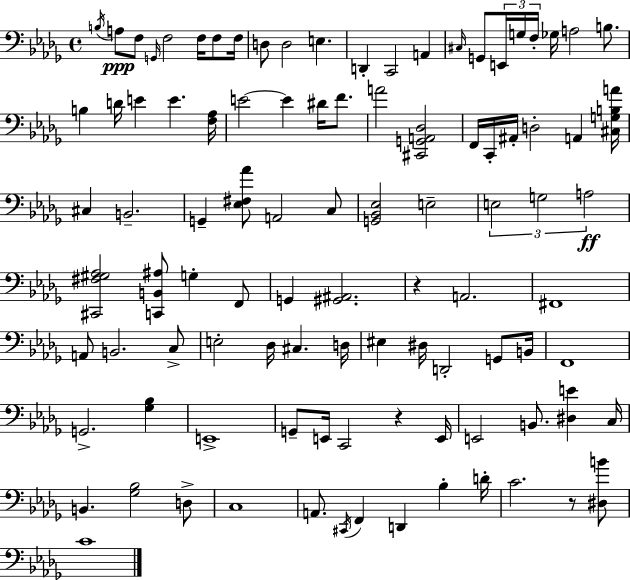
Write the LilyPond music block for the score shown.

{
  \clef bass
  \time 4/4
  \defaultTimeSignature
  \key bes \minor
  \acciaccatura { b16 }\ppp a8 f8 \grace { g,16 } f2 f16 f8 f16 | d8 d2 e4. | d,4-. c,2 a,4 | \grace { cis16 } g,8 \tuplet 3/2 { e,16 g16 f16-. } ges16 a2 b8. | \break b4 d'16 e'4 e'4. <f aes>16 | e'2~ e'4 dis'16 f'8. | a'2 <cis, g, a, des>2 | f,16 c,16-. ais,16-. d2-. a,4 <cis g b a'>16 | \break cis4 b,2.-- | g,4-- <ees fis aes'>8 a,2 c8 | <g, bes, ees>2 e2-- | \tuplet 3/2 { e2 g2 a2\ff } | \break <cis, fis gis aes>2 <c, b, ais>8 g4-. f,8 | g,4 <gis, ais,>2. | r4 a,2. | fis,1 | \break a,8 b,2. c8-> | e2-. des16 cis4. d16 | eis4 dis16 d,2-. g,8 b,16 | f,1 | \break g,2.-> <ges bes>4 | e,1-> | g,8-- e,16 c,2 r4 e,16 | e,2 b,8. <dis e'>4 c16 | \break b,4. <ges bes>2 d8-> | c1 | a,8. \acciaccatura { cis,16 } f,4 d,4 bes4-. d'16-. | c'2. r8 <dis b'>8 | \break c'1 | \bar "|."
}